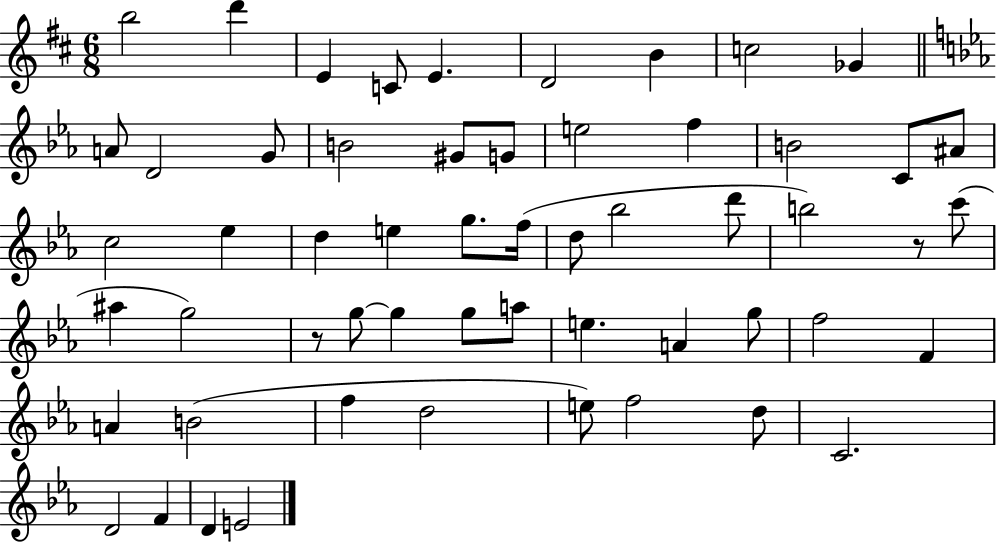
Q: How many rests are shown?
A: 2